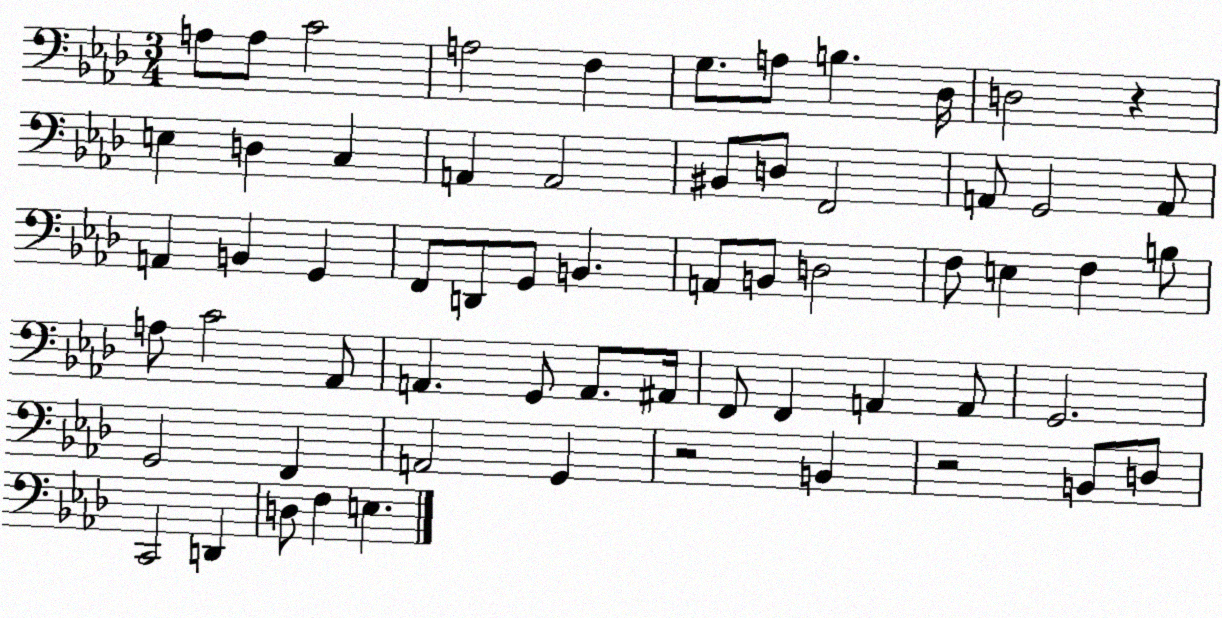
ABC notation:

X:1
T:
M:3/4
L:1/8
K:Ab clef=bass
=A, =A, C4 | =A,4 F,2 | G,3/2 =A, =B,3 D,/2 | =D,4 z2 |
=E,2 =D,2 C,2 | =A,,2 =A,,4 | ^B,, =D, F,,4 | =A,, G,,4 =A,, |
=A,,2 =B,,2 G,,2 | F,, =D,, G,, =B,,3 | =A,, =B,, =D,4 | F, =E,2 F,2 =B, |
=A, C4 _A,, | =A,,3 G,, =A,,3/2 ^A,,/2 | F,, F,,2 =A,,2 =A,, | G,,6 |
G,,4 F,,2 | =A,,4 G,,2 | z4 =B,,2 | z4 =B,, =D, |
C,,4 =D,,2 | =D, F,2 =E,3 |]